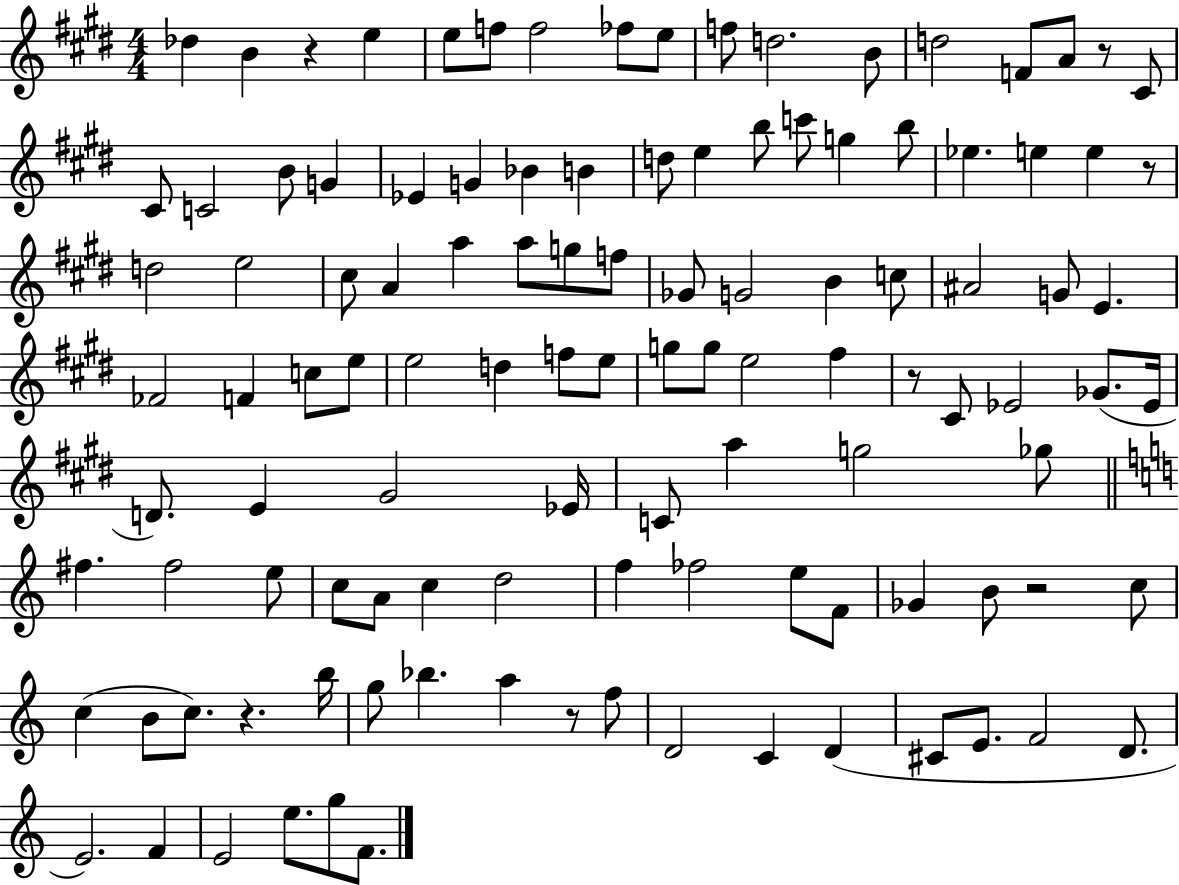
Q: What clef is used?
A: treble